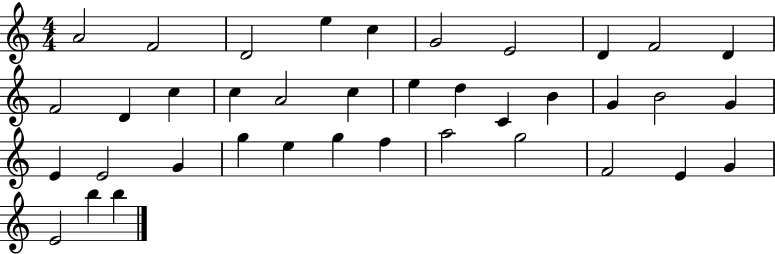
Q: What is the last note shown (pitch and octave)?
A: B5